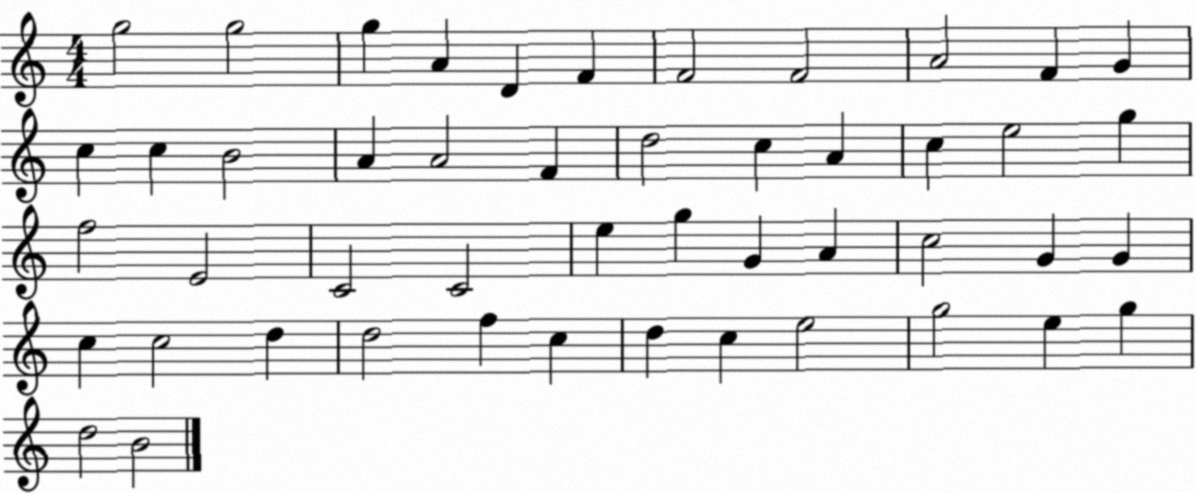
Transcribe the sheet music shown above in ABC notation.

X:1
T:
M:4/4
L:1/8
K:C
g4 g4 | g2 A2 D2 F2 | F4 F4 | A4 F2 G2 |
c2 c2 B4 | A2 A4 F2 | d4 c2 A2 | c2 e4 g2 |
f4 E4 | C4 C4 | e2 g2 G2 A2 | c4 G2 G2 |
c2 c4 d2 | d4 f2 c2 | d2 c2 e4 | g4 e2 g2 |
d4 B4 |]